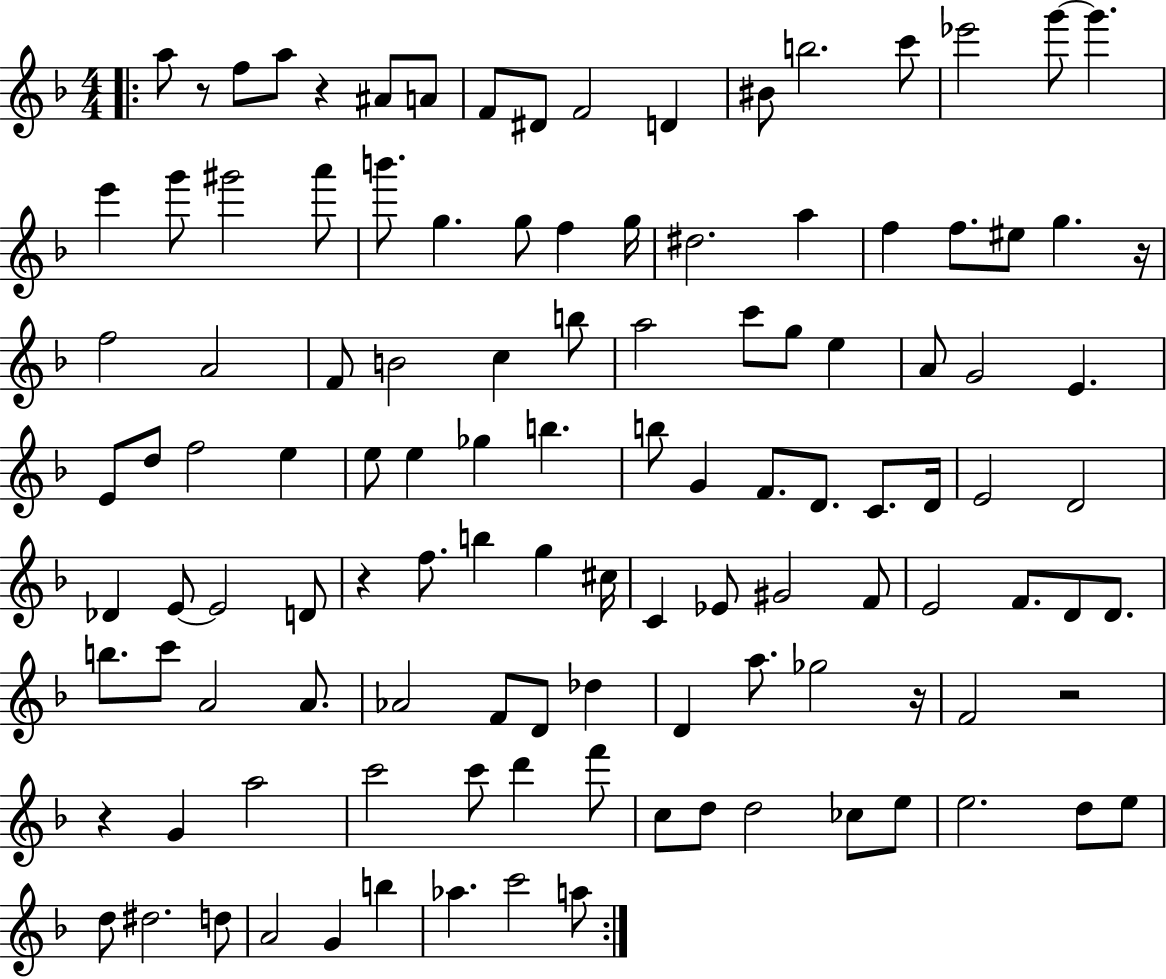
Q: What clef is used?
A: treble